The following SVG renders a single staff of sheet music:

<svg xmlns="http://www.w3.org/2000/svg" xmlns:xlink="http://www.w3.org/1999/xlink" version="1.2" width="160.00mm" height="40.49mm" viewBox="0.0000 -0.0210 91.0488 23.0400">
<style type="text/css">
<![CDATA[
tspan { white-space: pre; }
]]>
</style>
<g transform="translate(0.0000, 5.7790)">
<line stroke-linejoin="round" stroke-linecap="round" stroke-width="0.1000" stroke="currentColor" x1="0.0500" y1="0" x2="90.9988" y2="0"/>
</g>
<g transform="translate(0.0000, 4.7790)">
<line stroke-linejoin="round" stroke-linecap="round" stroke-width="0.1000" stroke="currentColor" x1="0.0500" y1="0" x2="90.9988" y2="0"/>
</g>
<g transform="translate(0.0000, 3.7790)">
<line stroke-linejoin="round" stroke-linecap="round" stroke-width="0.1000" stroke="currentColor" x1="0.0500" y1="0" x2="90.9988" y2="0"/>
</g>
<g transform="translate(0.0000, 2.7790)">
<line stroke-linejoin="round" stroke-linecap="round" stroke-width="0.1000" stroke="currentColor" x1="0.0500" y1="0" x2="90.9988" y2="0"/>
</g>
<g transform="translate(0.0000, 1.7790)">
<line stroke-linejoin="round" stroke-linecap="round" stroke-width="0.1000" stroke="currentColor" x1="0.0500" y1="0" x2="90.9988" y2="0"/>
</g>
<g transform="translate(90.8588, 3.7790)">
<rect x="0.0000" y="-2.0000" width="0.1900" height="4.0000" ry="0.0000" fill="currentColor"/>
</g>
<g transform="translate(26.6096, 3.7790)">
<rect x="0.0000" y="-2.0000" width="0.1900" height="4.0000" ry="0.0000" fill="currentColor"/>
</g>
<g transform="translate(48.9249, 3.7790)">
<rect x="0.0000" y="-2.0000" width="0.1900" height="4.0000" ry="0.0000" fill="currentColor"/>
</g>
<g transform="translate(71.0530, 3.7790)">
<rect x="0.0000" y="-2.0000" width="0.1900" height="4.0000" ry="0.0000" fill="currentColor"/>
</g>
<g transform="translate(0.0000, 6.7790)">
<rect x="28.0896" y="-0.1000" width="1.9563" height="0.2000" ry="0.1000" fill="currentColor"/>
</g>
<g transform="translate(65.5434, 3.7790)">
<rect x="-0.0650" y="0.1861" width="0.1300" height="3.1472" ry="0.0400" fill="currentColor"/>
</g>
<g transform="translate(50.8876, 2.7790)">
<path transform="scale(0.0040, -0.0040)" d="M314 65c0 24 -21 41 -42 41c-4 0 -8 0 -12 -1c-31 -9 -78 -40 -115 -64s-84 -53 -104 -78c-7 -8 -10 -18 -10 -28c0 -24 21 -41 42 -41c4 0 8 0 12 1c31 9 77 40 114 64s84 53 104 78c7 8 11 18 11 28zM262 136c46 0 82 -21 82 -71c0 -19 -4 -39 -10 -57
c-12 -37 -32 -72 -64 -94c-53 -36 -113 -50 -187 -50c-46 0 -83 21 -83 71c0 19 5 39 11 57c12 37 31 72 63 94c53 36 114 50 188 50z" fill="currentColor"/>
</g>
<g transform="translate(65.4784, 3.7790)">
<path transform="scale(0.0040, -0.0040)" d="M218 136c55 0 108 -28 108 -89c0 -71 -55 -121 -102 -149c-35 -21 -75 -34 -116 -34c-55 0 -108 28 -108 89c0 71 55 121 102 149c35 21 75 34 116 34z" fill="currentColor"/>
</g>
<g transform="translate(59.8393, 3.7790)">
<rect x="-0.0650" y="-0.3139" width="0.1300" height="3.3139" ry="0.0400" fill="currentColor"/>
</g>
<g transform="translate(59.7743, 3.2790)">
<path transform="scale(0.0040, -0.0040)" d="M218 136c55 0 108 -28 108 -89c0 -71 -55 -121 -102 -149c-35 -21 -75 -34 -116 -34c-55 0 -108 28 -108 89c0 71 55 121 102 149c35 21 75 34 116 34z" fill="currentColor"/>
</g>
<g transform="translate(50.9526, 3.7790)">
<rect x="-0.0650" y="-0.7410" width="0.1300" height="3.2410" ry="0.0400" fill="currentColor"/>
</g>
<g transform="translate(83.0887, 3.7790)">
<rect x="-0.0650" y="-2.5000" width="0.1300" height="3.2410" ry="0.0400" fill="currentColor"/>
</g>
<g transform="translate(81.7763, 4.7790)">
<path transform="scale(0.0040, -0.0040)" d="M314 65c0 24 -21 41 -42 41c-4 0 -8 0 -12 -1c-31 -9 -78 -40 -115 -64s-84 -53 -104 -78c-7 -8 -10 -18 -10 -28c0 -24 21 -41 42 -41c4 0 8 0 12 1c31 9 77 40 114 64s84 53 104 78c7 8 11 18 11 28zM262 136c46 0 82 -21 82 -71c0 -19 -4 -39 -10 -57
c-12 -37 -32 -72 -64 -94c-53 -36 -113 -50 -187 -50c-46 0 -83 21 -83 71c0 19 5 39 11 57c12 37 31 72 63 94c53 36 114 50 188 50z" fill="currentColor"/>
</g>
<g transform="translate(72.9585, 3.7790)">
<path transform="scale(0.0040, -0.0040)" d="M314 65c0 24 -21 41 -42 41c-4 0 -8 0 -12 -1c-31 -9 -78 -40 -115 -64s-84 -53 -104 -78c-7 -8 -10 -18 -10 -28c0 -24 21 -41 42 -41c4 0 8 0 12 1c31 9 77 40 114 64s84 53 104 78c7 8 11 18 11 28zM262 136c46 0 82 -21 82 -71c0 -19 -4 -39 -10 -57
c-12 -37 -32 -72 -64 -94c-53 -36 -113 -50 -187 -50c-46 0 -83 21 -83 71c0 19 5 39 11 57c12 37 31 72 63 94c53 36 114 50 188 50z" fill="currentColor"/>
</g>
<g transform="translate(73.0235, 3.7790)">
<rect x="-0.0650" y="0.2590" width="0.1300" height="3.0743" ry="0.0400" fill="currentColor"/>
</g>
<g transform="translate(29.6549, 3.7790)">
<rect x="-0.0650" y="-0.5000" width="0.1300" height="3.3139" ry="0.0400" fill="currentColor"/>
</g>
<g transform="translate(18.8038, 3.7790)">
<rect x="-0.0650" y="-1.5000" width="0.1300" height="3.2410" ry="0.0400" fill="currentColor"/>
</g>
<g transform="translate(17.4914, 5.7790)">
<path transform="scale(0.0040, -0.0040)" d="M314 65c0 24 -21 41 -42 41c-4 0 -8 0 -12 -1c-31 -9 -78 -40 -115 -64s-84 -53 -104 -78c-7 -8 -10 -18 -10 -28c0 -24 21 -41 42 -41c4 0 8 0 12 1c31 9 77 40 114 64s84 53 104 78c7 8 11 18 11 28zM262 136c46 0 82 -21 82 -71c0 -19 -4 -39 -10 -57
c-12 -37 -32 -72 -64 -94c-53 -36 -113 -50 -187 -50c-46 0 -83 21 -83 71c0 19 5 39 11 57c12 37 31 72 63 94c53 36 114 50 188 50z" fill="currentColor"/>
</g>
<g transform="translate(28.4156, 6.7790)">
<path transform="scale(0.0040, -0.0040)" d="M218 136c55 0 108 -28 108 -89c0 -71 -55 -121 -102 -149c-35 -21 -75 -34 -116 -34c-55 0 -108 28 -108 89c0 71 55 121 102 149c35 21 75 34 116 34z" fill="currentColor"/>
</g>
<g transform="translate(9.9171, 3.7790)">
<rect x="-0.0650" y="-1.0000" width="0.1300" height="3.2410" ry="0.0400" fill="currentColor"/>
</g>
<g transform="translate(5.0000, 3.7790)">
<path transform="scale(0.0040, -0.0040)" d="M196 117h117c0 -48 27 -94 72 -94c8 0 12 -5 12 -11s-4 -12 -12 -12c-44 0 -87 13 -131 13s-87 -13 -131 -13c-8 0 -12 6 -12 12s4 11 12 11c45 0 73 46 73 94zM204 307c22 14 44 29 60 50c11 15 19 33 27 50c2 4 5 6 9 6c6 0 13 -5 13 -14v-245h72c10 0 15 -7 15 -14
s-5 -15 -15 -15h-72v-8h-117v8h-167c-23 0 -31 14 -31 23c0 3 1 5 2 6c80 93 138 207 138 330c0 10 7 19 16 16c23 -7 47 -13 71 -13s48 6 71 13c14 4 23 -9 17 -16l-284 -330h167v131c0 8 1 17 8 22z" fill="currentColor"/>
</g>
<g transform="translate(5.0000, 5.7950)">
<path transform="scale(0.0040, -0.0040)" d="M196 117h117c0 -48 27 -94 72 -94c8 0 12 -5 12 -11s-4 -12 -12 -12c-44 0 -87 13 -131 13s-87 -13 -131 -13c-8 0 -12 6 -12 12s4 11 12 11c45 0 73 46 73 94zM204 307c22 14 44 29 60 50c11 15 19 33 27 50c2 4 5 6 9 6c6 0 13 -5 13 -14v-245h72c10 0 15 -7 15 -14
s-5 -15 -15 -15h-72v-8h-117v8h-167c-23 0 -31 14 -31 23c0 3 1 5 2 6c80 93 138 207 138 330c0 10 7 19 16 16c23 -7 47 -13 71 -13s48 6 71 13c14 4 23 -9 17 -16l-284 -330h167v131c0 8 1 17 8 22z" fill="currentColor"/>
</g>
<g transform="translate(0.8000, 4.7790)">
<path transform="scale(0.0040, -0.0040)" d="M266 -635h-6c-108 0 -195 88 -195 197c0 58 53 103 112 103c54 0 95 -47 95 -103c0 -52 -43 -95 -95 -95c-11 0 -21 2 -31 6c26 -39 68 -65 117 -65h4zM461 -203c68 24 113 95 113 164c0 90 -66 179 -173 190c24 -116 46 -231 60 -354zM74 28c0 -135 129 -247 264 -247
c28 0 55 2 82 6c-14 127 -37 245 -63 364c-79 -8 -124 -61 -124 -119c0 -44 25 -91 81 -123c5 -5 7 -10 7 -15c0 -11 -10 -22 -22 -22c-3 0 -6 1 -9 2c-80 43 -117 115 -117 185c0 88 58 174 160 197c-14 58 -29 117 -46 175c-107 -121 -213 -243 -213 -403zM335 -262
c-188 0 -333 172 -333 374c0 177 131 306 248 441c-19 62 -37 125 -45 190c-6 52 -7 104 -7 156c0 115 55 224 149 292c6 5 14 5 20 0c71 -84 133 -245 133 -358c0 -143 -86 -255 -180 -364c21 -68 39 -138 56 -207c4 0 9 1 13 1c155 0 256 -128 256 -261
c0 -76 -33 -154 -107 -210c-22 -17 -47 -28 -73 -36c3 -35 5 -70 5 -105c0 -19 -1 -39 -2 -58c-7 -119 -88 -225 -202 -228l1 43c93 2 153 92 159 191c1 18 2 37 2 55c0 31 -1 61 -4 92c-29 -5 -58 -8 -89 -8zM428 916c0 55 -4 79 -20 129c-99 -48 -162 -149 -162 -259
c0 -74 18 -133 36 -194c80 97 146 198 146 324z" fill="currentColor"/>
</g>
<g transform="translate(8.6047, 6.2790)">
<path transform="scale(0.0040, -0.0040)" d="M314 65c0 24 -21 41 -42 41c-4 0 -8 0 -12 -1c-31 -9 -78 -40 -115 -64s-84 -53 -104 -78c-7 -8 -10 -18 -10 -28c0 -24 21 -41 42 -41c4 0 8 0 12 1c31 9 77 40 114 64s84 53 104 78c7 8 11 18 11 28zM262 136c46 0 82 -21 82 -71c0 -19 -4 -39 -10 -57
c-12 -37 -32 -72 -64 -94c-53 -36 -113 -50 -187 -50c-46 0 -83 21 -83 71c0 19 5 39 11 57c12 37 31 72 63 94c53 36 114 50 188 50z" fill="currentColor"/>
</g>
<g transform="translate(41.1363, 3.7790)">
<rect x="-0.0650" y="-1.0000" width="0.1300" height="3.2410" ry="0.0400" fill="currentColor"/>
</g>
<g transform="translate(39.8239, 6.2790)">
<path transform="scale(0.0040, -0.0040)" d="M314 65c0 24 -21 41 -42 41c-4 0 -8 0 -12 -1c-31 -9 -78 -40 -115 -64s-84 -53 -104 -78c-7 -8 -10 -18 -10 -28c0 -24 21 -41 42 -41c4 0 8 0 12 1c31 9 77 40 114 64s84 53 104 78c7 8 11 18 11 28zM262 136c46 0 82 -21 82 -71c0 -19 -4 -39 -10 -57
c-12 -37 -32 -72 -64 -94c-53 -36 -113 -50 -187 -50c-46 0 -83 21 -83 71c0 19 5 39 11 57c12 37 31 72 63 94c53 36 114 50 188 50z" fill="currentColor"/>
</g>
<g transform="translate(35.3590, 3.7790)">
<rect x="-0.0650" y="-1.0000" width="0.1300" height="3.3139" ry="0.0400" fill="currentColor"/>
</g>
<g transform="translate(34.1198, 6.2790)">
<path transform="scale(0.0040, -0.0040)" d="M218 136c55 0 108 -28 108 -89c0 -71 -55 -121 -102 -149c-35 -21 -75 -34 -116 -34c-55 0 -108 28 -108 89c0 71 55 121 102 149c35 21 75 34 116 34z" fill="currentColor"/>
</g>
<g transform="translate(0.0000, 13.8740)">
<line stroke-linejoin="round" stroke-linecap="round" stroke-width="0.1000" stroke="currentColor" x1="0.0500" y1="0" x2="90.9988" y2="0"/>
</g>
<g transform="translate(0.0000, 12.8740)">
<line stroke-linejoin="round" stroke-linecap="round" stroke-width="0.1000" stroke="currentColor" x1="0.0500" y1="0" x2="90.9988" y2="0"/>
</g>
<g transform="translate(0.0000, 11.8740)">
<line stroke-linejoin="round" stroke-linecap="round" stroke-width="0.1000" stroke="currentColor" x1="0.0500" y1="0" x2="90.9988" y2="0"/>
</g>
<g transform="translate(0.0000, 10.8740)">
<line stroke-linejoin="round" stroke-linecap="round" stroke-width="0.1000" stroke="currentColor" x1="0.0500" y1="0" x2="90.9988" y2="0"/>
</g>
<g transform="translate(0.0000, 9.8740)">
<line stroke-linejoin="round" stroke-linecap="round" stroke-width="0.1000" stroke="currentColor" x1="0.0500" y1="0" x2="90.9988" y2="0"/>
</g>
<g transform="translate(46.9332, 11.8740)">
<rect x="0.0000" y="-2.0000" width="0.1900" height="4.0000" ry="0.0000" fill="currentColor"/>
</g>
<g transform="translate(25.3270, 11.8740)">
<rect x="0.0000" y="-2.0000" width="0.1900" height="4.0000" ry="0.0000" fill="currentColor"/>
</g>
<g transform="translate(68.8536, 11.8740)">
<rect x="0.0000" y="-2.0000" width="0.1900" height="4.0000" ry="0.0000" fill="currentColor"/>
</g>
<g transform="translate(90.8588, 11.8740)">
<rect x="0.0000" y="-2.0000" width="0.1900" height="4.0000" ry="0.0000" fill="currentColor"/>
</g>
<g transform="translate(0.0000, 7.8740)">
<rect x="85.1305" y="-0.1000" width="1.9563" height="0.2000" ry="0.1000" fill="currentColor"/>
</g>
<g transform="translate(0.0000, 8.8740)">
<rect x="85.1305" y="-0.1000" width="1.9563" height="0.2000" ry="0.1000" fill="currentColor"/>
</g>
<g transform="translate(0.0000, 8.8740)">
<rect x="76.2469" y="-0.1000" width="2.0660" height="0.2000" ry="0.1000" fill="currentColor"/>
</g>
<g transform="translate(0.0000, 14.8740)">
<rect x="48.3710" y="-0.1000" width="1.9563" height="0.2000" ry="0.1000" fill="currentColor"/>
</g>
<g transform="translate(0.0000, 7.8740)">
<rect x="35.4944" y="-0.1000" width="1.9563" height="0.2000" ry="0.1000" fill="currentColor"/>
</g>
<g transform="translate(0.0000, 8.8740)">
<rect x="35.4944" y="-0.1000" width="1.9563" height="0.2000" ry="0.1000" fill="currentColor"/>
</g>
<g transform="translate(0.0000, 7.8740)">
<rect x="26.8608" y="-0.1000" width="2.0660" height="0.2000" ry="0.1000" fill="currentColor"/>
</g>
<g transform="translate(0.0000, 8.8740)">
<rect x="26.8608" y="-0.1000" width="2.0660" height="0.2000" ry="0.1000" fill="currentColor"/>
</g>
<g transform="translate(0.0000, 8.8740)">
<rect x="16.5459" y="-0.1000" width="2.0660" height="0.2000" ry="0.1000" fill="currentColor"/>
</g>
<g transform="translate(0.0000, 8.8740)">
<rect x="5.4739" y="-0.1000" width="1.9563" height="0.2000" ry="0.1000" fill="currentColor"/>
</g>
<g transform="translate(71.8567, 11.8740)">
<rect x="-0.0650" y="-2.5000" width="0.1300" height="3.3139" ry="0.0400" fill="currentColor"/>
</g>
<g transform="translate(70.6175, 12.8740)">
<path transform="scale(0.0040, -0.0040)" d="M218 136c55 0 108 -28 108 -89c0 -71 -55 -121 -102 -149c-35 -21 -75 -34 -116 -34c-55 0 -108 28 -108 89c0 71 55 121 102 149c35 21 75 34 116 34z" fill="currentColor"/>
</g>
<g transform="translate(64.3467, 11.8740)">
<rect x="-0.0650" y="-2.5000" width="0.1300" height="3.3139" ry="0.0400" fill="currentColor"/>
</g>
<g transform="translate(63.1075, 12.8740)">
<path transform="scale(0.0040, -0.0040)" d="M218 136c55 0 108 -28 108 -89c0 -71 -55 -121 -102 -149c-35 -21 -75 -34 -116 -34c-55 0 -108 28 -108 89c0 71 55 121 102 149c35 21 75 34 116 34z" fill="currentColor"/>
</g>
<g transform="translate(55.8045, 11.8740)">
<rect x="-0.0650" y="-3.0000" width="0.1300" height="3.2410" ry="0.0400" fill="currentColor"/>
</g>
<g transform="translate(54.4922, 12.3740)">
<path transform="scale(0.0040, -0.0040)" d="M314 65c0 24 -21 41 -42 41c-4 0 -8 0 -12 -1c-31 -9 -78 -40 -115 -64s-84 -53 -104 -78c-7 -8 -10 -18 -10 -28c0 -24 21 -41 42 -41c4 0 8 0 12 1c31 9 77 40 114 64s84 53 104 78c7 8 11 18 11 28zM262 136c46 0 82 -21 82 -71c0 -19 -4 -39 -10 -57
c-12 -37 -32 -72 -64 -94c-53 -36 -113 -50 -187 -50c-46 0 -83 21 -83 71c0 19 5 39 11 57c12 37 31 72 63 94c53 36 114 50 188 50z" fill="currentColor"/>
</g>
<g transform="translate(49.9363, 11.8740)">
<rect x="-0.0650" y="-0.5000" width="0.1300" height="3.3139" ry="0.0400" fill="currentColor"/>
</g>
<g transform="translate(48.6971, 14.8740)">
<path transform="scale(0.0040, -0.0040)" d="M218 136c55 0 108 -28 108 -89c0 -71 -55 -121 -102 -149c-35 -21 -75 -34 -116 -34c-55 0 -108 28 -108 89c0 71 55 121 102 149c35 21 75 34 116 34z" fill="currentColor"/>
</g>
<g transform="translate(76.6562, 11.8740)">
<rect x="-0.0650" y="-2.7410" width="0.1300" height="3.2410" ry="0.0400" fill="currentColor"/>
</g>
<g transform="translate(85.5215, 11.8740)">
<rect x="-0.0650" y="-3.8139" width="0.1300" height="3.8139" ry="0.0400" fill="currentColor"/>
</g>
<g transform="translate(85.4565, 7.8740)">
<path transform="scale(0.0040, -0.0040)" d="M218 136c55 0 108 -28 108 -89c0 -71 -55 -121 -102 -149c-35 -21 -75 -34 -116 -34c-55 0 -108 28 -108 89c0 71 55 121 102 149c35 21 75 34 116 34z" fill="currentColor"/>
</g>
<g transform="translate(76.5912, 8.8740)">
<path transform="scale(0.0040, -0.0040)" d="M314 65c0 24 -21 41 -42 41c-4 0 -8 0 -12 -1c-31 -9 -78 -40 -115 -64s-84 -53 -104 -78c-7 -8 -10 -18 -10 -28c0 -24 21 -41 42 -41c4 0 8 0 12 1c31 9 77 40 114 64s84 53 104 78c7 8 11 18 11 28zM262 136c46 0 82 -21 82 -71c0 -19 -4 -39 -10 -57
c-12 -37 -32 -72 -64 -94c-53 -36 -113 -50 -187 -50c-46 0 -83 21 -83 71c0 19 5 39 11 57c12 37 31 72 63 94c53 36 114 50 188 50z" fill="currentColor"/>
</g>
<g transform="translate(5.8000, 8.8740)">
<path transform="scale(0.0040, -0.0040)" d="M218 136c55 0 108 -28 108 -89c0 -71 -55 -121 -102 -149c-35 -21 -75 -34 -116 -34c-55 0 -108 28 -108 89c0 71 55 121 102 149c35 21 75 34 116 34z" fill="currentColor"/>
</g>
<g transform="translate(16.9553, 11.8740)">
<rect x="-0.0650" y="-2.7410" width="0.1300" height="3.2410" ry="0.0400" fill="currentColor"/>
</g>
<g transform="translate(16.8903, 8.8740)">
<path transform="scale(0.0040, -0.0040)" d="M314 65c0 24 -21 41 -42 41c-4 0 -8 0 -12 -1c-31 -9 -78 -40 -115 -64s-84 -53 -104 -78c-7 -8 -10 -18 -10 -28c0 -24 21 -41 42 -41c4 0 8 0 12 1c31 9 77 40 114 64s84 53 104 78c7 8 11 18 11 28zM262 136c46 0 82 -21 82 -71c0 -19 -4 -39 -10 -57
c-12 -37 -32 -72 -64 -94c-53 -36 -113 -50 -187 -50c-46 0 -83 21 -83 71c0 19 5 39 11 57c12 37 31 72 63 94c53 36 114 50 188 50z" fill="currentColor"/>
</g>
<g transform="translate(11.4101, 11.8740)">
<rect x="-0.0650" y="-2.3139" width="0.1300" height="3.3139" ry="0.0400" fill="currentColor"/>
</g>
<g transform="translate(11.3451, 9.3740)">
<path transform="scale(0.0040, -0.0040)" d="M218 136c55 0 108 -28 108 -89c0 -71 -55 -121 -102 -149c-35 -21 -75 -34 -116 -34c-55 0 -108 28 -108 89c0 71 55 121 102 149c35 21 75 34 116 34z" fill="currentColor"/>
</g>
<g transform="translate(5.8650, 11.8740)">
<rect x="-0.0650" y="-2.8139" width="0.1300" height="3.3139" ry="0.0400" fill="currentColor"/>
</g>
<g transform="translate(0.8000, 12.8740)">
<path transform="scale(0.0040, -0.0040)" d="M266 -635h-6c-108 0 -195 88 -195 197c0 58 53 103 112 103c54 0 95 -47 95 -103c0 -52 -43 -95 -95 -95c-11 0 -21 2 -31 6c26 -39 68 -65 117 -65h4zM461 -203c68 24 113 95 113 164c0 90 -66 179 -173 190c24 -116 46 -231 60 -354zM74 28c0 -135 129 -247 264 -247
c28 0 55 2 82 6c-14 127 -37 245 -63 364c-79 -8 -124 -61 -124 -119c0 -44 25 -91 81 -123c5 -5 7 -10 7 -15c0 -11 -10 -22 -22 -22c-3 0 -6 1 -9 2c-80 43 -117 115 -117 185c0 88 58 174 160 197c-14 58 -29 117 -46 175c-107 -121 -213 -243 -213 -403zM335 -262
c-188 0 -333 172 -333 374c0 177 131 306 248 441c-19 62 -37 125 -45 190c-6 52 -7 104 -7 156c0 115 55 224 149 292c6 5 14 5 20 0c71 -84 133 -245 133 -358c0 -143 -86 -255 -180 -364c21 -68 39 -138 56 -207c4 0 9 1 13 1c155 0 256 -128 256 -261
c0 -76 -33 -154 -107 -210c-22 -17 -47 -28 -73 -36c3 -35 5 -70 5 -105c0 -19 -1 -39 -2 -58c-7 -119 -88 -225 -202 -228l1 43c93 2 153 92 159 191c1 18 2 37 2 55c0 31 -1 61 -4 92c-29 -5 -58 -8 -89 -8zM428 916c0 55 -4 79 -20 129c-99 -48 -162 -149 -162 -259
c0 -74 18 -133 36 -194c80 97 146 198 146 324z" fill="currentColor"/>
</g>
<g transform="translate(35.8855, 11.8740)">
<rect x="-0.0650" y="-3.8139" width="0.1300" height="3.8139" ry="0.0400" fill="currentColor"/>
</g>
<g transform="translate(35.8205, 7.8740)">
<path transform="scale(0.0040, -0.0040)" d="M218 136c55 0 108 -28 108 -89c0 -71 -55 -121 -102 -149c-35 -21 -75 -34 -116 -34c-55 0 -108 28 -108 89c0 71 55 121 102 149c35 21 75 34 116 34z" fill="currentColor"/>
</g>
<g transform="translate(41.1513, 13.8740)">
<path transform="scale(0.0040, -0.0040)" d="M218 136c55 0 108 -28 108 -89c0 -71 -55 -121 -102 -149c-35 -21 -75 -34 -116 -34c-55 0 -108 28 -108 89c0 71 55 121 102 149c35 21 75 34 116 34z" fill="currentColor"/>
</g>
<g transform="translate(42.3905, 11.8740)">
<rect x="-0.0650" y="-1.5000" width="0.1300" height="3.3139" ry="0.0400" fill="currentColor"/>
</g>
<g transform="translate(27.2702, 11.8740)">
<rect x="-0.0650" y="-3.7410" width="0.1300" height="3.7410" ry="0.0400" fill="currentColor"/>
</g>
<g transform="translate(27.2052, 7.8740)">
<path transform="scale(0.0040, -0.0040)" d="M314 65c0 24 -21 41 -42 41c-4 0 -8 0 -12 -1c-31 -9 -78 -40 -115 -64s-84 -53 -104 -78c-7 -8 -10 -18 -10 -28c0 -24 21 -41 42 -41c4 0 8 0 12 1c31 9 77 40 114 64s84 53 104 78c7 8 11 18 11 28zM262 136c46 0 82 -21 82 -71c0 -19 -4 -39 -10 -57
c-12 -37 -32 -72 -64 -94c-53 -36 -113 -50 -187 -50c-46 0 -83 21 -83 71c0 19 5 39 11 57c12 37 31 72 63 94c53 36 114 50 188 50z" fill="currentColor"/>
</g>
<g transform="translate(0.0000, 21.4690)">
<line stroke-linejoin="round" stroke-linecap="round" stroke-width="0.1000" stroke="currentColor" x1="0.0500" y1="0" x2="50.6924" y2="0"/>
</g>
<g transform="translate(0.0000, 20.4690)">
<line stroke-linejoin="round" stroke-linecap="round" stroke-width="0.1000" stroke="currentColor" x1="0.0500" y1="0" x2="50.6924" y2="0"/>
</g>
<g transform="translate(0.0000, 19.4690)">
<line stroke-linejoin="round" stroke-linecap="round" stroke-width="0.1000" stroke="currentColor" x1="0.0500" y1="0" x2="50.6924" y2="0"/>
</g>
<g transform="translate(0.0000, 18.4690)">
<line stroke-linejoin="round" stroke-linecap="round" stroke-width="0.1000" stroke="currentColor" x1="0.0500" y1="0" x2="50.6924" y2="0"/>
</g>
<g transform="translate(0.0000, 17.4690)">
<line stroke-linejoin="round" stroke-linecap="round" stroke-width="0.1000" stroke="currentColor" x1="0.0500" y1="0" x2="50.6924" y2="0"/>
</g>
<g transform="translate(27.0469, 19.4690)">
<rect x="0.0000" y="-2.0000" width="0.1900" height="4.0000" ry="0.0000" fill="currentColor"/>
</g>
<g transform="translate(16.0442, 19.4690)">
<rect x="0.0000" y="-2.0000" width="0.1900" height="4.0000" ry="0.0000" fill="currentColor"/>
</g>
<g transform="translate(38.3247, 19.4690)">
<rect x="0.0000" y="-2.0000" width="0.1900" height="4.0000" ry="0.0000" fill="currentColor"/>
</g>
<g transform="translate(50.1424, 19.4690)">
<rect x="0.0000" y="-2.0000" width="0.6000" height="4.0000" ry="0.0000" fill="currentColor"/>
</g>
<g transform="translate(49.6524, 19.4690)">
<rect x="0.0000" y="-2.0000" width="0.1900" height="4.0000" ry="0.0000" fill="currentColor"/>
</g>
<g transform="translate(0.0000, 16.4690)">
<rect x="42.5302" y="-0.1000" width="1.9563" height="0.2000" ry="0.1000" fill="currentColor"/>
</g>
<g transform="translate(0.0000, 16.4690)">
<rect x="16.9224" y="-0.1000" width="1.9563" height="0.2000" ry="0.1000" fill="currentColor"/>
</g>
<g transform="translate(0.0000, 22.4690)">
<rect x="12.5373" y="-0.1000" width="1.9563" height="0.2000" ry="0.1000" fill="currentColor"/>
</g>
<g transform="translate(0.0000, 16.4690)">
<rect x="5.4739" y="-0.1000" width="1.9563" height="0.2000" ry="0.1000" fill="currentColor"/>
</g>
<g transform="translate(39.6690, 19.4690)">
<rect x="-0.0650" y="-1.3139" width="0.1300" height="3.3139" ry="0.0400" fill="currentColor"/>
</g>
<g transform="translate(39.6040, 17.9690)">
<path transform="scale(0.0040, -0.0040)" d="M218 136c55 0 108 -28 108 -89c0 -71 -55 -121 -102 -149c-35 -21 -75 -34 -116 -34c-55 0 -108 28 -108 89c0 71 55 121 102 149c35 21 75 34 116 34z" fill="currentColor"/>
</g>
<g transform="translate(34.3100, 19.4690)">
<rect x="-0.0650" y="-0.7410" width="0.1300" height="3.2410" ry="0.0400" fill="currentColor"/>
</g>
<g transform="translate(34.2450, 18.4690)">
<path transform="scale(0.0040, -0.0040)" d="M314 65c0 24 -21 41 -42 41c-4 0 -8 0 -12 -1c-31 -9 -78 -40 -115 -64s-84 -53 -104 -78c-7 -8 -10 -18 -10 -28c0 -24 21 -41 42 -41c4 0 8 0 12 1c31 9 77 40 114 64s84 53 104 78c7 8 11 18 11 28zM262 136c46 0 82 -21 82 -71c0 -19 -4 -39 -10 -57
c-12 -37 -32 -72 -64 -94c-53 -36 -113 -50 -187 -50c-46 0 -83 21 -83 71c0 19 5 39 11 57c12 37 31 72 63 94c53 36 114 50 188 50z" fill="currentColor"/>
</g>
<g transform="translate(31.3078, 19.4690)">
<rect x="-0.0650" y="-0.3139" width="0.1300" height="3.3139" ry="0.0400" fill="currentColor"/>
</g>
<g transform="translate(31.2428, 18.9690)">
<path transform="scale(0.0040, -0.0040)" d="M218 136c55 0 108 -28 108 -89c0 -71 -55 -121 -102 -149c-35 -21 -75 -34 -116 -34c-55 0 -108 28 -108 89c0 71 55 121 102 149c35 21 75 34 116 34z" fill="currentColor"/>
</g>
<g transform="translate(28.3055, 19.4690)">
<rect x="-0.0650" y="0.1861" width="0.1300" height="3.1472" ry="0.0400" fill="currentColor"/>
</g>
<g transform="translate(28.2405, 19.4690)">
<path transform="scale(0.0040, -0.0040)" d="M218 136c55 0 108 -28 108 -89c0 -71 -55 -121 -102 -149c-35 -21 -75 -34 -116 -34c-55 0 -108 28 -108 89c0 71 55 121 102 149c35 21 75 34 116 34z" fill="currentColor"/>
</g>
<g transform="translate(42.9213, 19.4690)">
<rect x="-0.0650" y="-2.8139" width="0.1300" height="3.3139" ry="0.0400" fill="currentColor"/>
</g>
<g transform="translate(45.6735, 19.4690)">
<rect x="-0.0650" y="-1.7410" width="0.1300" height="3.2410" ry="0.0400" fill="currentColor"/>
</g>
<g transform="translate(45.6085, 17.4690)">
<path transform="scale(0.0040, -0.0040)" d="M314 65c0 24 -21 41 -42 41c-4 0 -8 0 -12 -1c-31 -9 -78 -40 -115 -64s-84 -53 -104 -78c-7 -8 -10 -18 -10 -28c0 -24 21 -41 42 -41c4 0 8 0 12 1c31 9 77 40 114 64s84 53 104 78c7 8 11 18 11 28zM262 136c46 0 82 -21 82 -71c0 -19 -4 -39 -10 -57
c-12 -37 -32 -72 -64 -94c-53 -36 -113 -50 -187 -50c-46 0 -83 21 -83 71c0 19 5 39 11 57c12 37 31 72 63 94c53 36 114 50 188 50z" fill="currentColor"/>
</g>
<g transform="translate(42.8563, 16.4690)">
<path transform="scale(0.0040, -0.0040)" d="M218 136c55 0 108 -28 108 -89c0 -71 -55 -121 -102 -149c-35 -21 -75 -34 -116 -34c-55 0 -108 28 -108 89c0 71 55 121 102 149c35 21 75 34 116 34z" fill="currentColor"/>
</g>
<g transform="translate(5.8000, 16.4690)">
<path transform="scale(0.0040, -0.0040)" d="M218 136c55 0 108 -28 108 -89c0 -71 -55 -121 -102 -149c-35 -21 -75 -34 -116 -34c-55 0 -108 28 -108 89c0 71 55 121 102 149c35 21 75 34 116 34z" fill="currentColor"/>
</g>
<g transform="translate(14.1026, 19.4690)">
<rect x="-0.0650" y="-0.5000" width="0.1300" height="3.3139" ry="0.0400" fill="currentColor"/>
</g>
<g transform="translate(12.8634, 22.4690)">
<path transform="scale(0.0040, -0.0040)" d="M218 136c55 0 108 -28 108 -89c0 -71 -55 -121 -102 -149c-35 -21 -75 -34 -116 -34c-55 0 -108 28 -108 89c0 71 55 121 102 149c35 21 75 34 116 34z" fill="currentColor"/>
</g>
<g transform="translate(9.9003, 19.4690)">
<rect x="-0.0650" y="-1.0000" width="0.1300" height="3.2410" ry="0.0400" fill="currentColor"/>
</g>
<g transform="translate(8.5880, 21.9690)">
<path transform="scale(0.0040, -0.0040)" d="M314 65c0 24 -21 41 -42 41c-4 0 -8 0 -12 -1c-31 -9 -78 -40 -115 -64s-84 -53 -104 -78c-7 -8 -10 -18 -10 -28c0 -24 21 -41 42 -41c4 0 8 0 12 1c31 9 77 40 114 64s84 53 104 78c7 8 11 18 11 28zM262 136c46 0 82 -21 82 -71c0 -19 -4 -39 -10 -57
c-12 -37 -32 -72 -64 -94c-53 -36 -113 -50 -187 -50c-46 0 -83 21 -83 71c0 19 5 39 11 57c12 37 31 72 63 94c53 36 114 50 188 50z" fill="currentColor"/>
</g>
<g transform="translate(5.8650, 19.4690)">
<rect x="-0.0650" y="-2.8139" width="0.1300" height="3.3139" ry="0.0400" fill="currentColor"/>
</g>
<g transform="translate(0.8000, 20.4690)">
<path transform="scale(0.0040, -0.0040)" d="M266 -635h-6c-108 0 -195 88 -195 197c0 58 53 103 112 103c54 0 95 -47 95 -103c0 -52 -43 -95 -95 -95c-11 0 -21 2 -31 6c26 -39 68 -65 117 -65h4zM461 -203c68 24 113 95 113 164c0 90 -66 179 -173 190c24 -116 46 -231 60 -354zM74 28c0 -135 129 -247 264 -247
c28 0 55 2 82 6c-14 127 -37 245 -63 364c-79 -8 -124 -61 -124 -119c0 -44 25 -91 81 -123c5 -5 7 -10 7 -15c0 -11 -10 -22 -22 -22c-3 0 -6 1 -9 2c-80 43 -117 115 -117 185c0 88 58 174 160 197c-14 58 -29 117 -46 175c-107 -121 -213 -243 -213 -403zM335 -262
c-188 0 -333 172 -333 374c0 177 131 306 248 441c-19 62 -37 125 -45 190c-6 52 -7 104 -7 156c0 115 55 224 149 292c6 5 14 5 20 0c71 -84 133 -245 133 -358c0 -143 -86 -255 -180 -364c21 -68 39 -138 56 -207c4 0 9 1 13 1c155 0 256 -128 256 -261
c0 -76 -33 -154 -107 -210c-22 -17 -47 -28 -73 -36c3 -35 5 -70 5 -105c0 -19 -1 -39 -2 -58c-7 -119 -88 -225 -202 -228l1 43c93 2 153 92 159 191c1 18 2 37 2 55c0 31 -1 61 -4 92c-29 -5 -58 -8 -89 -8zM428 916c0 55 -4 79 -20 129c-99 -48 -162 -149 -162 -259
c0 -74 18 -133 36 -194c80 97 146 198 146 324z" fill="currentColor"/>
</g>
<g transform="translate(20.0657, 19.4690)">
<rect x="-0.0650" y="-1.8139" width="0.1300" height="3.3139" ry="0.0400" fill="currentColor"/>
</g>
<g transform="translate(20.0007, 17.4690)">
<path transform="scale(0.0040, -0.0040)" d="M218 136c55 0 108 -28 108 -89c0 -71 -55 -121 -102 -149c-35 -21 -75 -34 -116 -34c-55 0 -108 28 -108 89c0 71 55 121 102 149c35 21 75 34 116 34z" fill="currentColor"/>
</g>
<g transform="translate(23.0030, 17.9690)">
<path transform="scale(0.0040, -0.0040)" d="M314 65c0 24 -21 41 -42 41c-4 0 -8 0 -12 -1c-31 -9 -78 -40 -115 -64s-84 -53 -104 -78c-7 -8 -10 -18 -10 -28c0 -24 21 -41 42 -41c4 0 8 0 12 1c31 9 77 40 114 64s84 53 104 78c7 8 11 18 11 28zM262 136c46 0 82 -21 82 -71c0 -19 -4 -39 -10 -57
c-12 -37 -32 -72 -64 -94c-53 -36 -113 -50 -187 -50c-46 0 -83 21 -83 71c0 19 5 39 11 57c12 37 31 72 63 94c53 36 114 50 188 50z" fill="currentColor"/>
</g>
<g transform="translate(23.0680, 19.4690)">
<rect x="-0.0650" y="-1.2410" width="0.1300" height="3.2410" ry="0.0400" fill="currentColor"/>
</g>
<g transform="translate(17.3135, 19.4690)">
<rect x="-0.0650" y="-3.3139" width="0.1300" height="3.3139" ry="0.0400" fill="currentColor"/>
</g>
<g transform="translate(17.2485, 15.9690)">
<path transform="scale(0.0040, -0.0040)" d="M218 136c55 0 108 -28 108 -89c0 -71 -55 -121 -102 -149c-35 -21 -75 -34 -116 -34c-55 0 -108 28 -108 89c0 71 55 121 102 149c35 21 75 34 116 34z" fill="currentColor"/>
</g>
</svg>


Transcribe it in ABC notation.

X:1
T:
M:4/4
L:1/8
K:C
D4 E4 | C2 D2 D4 | d4 c2 B2 | B4 G4 |
a2 g2 a4 | c'4 c'2 E2 | C2 A4 G2 | G2 a4 c'2 |
a2 D4 C2 | b2 f2 e4 | B2 c2 d4 | e2 a2 f4 |]